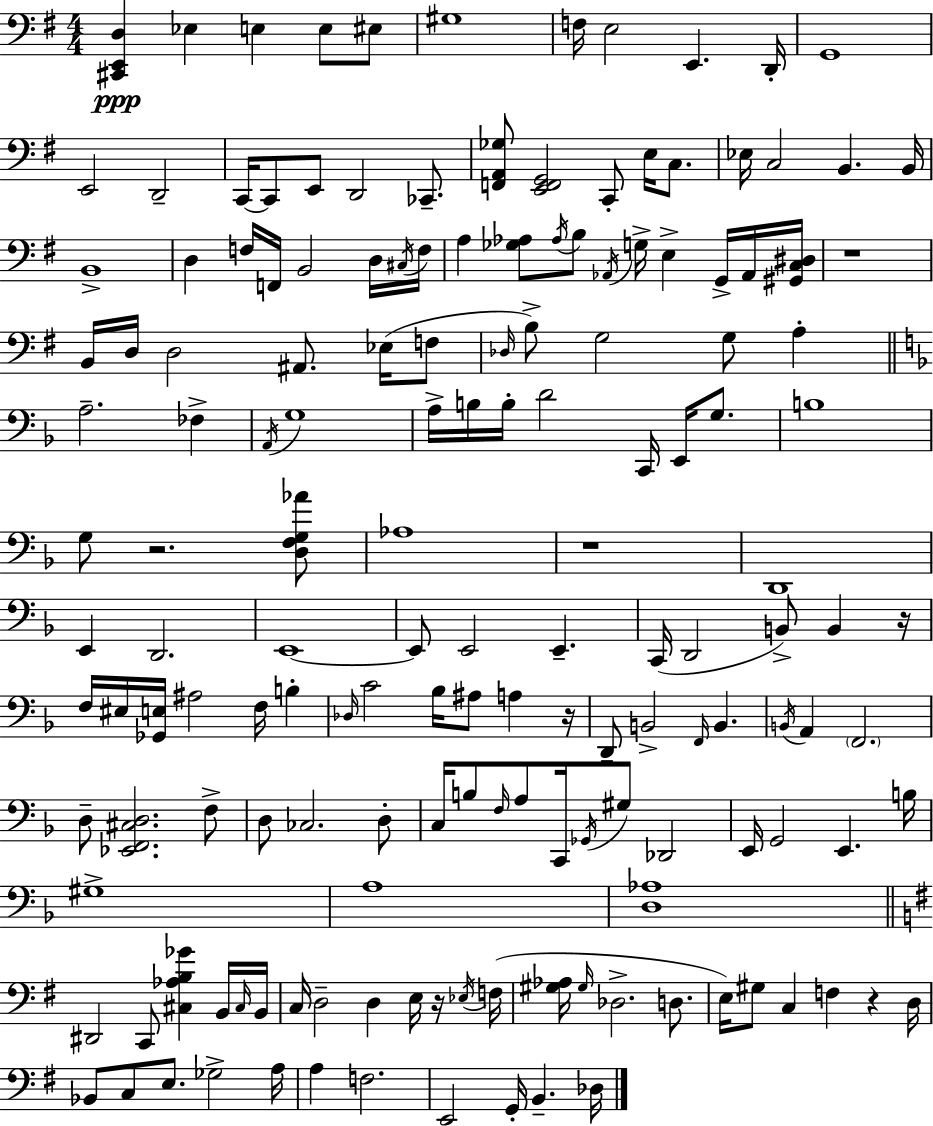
X:1
T:
M:4/4
L:1/8
K:G clef=bass
!ppp![^C,,E,,D,]2 _E,2 =E,2 =E, ^E, | ^G,8 | =F,/2 E,4 E,,3 .D,,/2 | G,,8 |
E,,4 !tenuto!D,,4 | C,,/2- C,, E,, D,,4 !tenuto!_C,,3/2 | [=F,,A,,_G,] [E,,=F,,=G,,]4 .C,, E,/2 C,3/2 | _E,/2 C,4 B,,3 B,,/2 |
!accent!B,,8 | D,2 =F,/2 =F,,/2 B,,4 D,/2 {/^C,/2} =F,/2 | A,2 [_G,_A,] {/_A,/2} B, {/_A,,/2} !accent!=G,/2 !accent!E,2 !accent!=G,,/2 _A,,/2 [^G,,C,^D,]/2 | z8 |
B,,/2 D,/2 D,4 ^A,,3/2 (_E,/2 =F, | {_D,/2} !accent!B,) G,4 G, .A,2 ||
K:F clef=bass
!tenuto!A,6 !accent!_F,2 | {/A,,/2} G,8 | !accent!A,/2 =B,/2 .=B,/2 D4 C,,/2 E,,/2 G,3/2 | =B,8 |
G, z6 [D,F,G,_A] | _A,8 | z8 | D,,8 |
E,,2 D,,6 | E,,8- | E,, E,,4 !tenuto!E,,3 | (C,,/2 D,,4 !accent!=B,,) =B,,2 z/2 |
F,/2 ^E,/2 [_G,,=E,]/2 ^A,4 F,/2 .=B,2 | {_D,/2} C4 B,/2 ^A, =A,2 z/2 | !tenuto!D,, !accent!=B,,4 {F,,/2} =B,,3 | {/=B,,/2} A,,2 F,,6 |
!tenuto!D, [_E,,F,,^C,D,]6 !accent!F, | D, _C,6 .D, | C,/2 =B, {F,/2} A, C,,/2 {/_G,,/2} ^G, _D,,4 | E,,/2 G,,4 E,,3 =B,/2 |
!accent!^G,8 | A,8 | [D,_A,]8 ||
K:Em clef=bass
^D,,4 C,, [^C,_A,B,_G]2 B,,/2 {^C,/2} B,,/2 | C,/2 !tenuto!D,4 D,2 E,/2 z/2 {/_E,/2} (=F,/2 | [^G,_A,]/2 {^G,/2} !accent!_D,6 =D,3/2 | E,/2) ^G, C,2 =F,2 z2 D,/2 |
_B,, C, E,3/2 !accent!_G,4 A,/2 | A,2 =F,6 | E,,4 .G,,/2 !tenuto!B,,3 _D,/2 |]